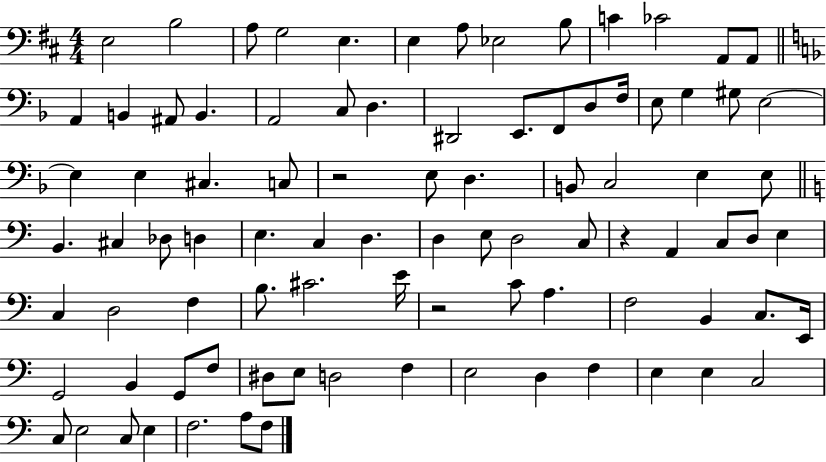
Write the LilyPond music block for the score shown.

{
  \clef bass
  \numericTimeSignature
  \time 4/4
  \key d \major
  e2 b2 | a8 g2 e4. | e4 a8 ees2 b8 | c'4 ces'2 a,8 a,8 | \break \bar "||" \break \key d \minor a,4 b,4 ais,8 b,4. | a,2 c8 d4. | dis,2 e,8. f,8 d8 f16 | e8 g4 gis8 e2~ | \break e4 e4 cis4. c8 | r2 e8 d4. | b,8 c2 e4 e8 | \bar "||" \break \key a \minor b,4. cis4 des8 d4 | e4. c4 d4. | d4 e8 d2 c8 | r4 a,4 c8 d8 e4 | \break c4 d2 f4 | b8. cis'2. e'16 | r2 c'8 a4. | f2 b,4 c8. e,16 | \break g,2 b,4 g,8 f8 | dis8 e8 d2 f4 | e2 d4 f4 | e4 e4 c2 | \break c8 e2 c8 e4 | f2. a8 f8 | \bar "|."
}